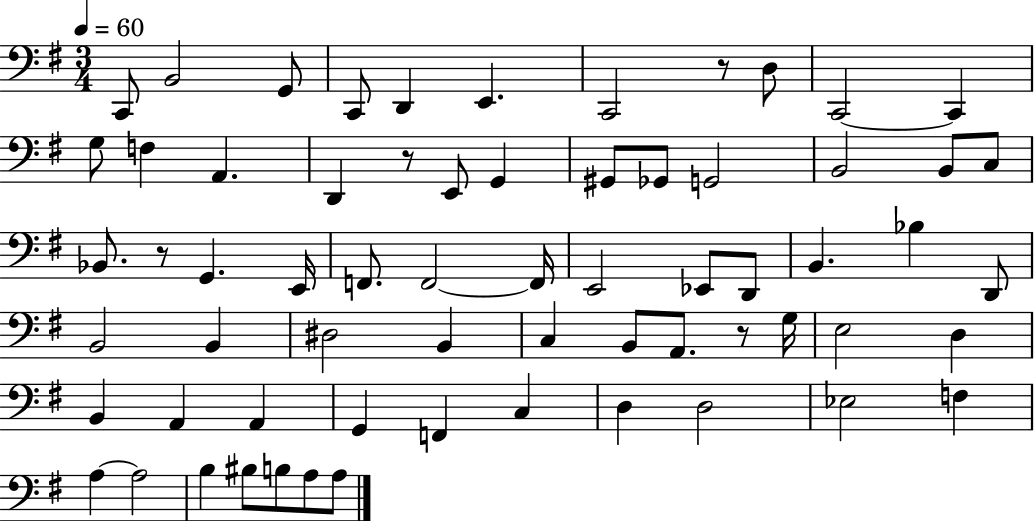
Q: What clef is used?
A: bass